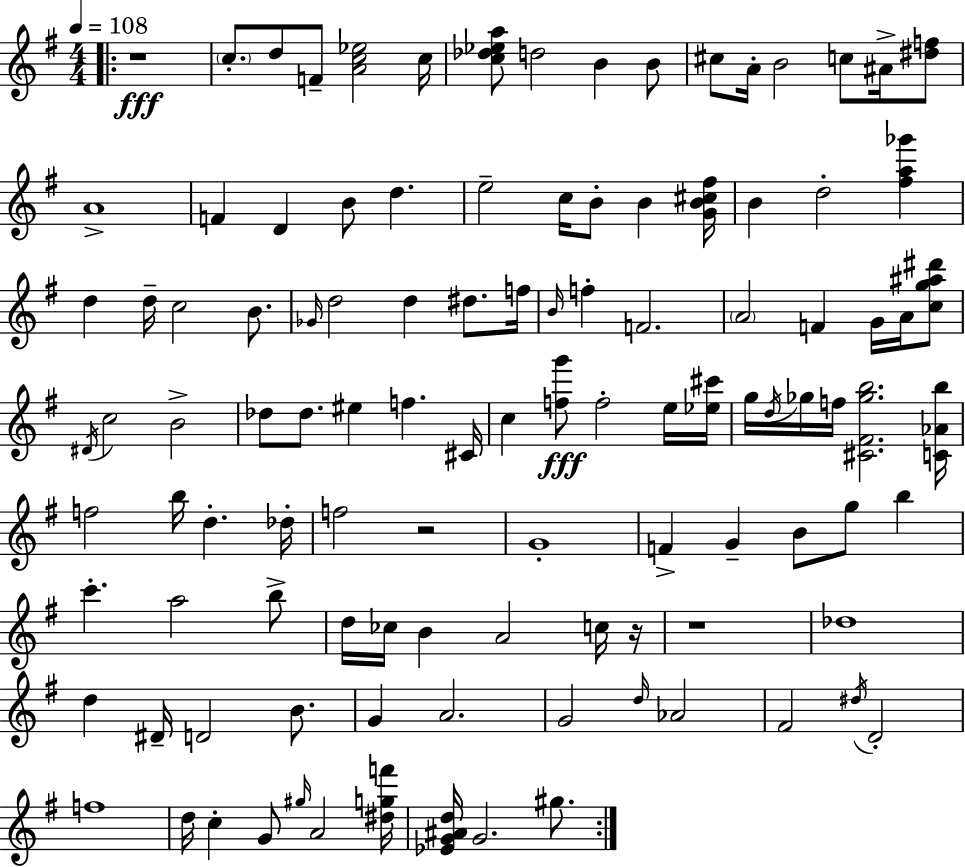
X:1
T:
M:4/4
L:1/8
Q:1/4=108
K:G
|: !fff!z8 | .c3/2 d !tenuto!=F [Ac_e]4 c/2 | [c_d_ea] =d4 B2 B | ^c .A/2 B4 =c !accent!^A/2 [^d=f] |
!accent!A8 | =F2 D2 B d3 | !tenuto!e4 c/2 .B B2 [GB^cf]/2 | B2 .d4 [fa_g']2 |
d2 !tenuto!d/2 c4 B3/2 | {_G/2} d4 d2 ^d3/2 =f/2 | {B/2} .=f2 =F6 | A4 =F2 G/2 A/2 [cg^a^d'] |
{/^D/2} c4 !accent!B4 | _d _d3/2 ^e2 =f3 ^C/2 | c2 !fff![=fg'] .=f4 e/2 [_e^c']/2 | g/2 {/d/2} _g/2 =f/2 [^C^F_gb]6 [=C_Ab]/2 |
=f4 b/2 .d3 ._d/2 | =f4 z4 | .G8 | !accent!=F2 !tenuto!G2 B g b2 |
.c'3 a4 !accent!b | d/2 _c/2 B2 A4 =c/2 z/2 | z8 | _d8 |
d2 !tenuto!^D/2 =D4 B3/2 | G2 A6 | G4 {d/2} _A4 | F4 {/^d/2} .=D4 |
=f8 | d/2 .c2 G {^g/2} A4 [^d=g=f']/2 | [_EG^Ad]/2 G6 ^g3/2 :|